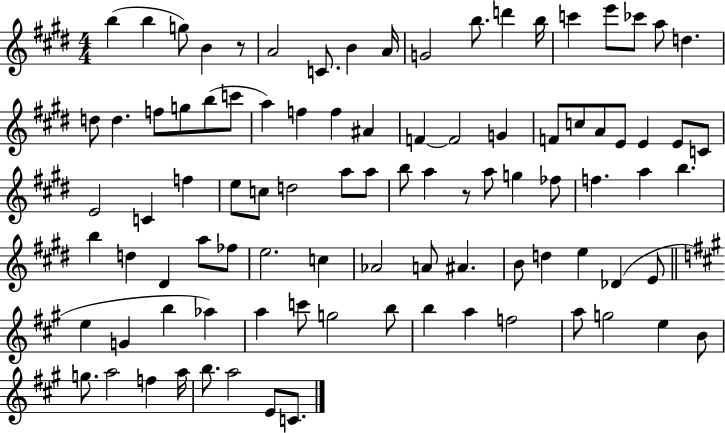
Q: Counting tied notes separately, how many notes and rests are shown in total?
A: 93